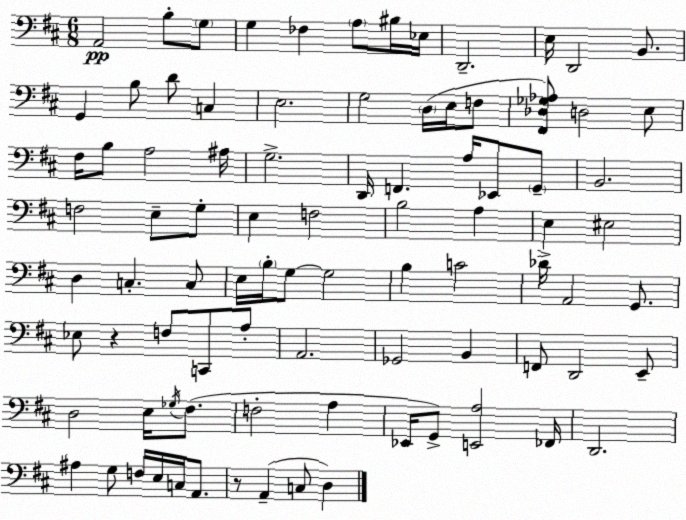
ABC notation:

X:1
T:
M:6/8
L:1/8
K:D clef=bass
!pp!A,,4 .B, G, | G,2 _F,2 A, ^B,/2 _E,/2 | !tenuto!D,,6 | E,/2 D,,4 B,,3/2 |
G,,2 B, D =C,2 | E,6 | G,4 (D,/2 E,/2 =F, | [F,,_D,_G,_A,]) =D,4 E, |
F,/2 B, A,4 ^A,/2 | !accent!G,6 | D,,/2 =F,,3 A,/2 _E,, !tenuto!G,, | B,,6 |
=F,4 !tenuto!E, .G, | E,2 =F,4 | B,4 A,2 | E,2 ^E,4 |
D,2 .=C,3 =C, | E,/2 .B,/2 G,- G,4 | B,2 =C4 | !accent!_D/2 A,,4 G,,3/2 |
_E, z2 =F, =C,, .A, | A,,6 | _G,,4 B,,2 | =F,, D,,4 !tenuto!E,, |
D,4 E,/2 {/_G,/2} (F,3/2 | .=F,4 A,2 | _E,,/2 !accent!G,,) [=E,,A,]4 _F,,/2 | D,,6 |
^A,2 G, =F,/2 E,/2 =C,/2 =A,,3/2 | z (!tenuto!A,,2 =C, D,2) |]